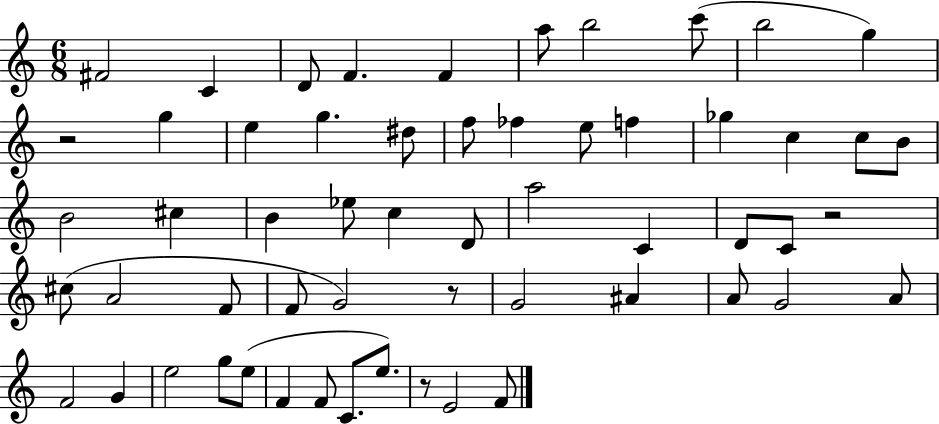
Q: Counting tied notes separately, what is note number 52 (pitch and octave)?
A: E4